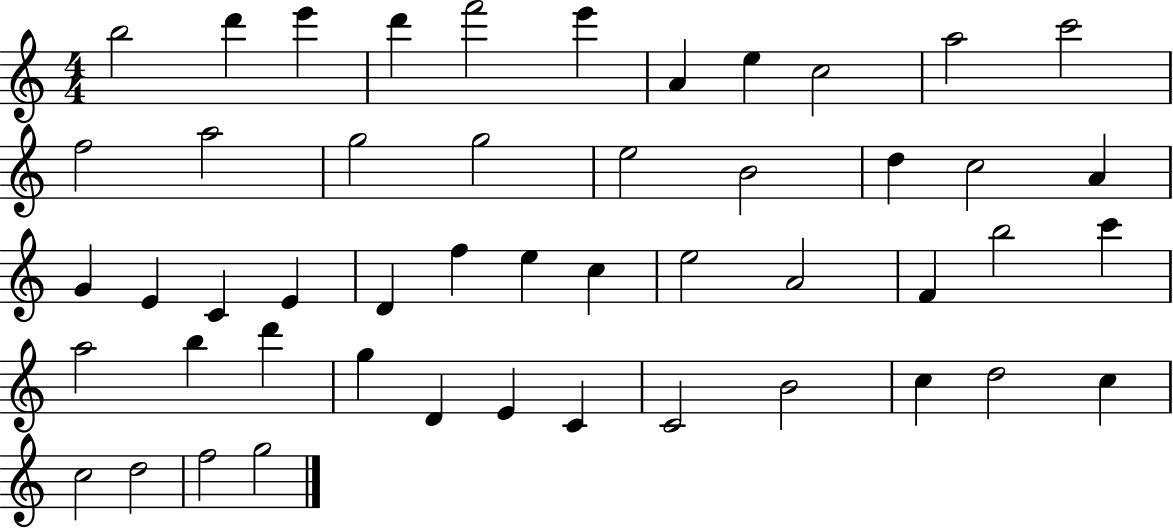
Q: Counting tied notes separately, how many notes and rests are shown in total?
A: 49